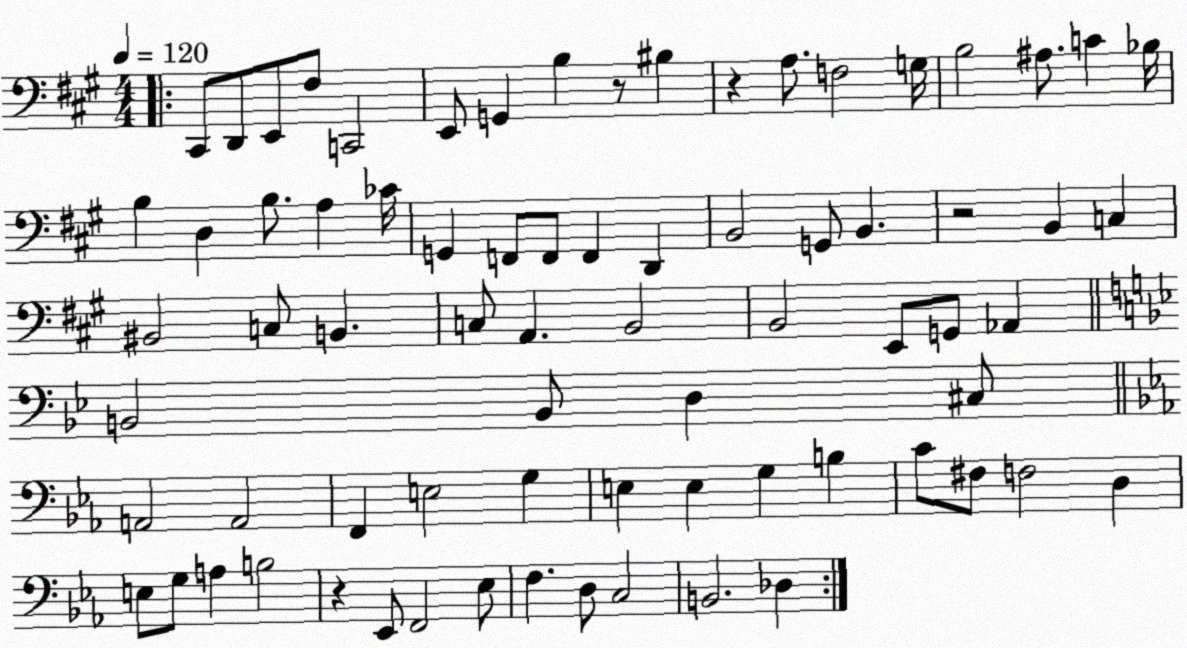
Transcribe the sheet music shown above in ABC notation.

X:1
T:
M:4/4
L:1/8
Q:1/4=120
K:A clef=bass
|: C,, D,, E,, F, =C,,4 | E,, =G,,2 B,2 z ^B,2 | z2 A,3/2 =F,4 =G,/2 | B,4 ^A,3/2 =C2 _B,/2 |
B,2 D,2 B,3/2 A,2 _C/2 | =G,,2 =F,, =F,, =F,,2 D,,2 | B,,4 =G,, B,,3 | z4 B,,2 =C,2 |
^B,,4 =C, =B,,3 | =C, A,,3 B,,4 | B,,4 E,, =G,, _A,,2 ||
K:Bb clef=bass
=B,,4 =B,, D,2 ^C, ||
K:Eb clef=bass
=A,,4 =A,,4 | F,,2 =E,4 G,2 | =E,2 =E,2 G,2 =B,2 | C ^F, =F,4 D,2 |
=E, G, =A,2 =B,4 | z2 E,, F,,4 E, | F,3 D, C,4 | =B,,6 _D,2 :|